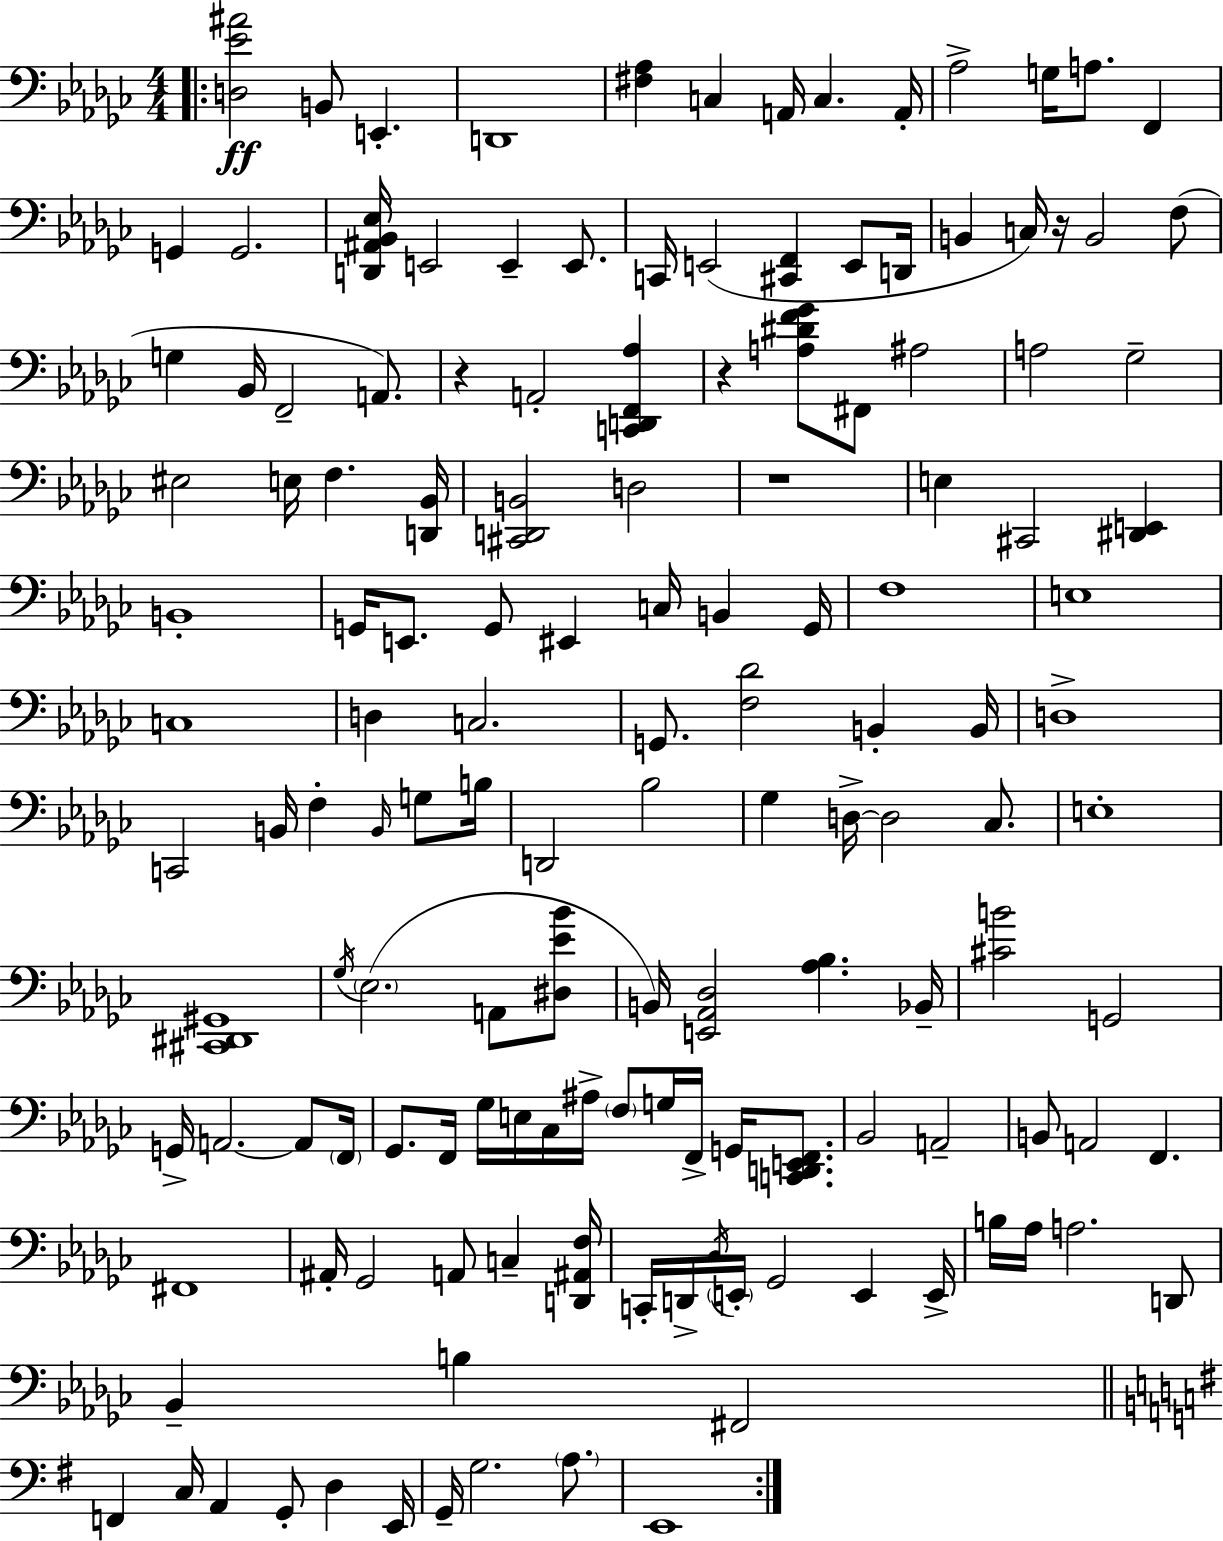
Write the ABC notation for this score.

X:1
T:
M:4/4
L:1/8
K:Ebm clef=bass
|: !ff![=D,E^A]4 =B,, .=E,,3 | =D,,8 | [^F,A,]2 =C,2 =A,,/2 =C,3 .=A,,/2 | !accent!A,4 =G,/2 =A,3/2 F,,2 |
=G,,2 =G,,6 | [=D,,^A,,B,,E,]/2 =E,,4 !tenuto!=E,,2 =E,,3/2 | =C,,/2 (=E,,4 [^C,,F,,]2 =E,, =D,,/2 | =B,,2 =C,/2) z/2 =B,,4 (F, |
=G,2 B,,/2 !tenuto!F,,4 =A,,3/2) | z2 .=A,,4 [=C,,=D,,F,,_A,]2 | z2 [=A,^DFG] ^F,, ^A,4 | =A,4 !tenuto!G,4 |
^E,4 =E,/2 F,3 [=D,,B,,]/2 | [^C,,=D,,=B,,]4 =D,4 | z8 | =E,2 ^C,,4 [^D,,=E,,]2 |
.=B,,8 | =G,,/2 =E,,3/2 =G,, ^E,,2 =C,/2 =B,,2 =G,,/2 | F,8 | =E,8 |
=C,8 | =D,2 =C,6 | =G,,3/2 [F,D]4 .=B,,2 =B,,/2 | !accent!=D,8 |
=C,,4 =B,,/2 .F,2 {=B,,/2} =G, =B,/2 | =D,,4 B,4 | G,2 !accent!=D,/2- =D,4 C,3/2 | .=E,8 |
[^C,,^D,,^G,,]8 | {/G,/2} (E,6 =A,, [^D,EB] | =B,,/2) [=E,,A,,D,]4 [A,_B,]3 !tenuto!_B,,/2 | [^C=B]4 =G,,4 |
!accent!=G,,/2 =A,,6- =A,, F,,/2 | G,,3/2 F,,/2 G,/2 =E,/2 C,/2 !accent!^A,/2 F, =G,/2 !accent!F,,/2 =G,,/2 [=C,,=D,,=E,,F,,]3/2 | B,,4 !tenuto!=A,,4 | =B,, =A,,4 F,,3 |
^F,,8 | .^A,,/2 G,,4 =A,, !tenuto!=C,2 [=D,,^A,,F,]/2 | .=C,,/2 !accent!=D,,/2 {/_D,/2} .=E,,/2 G,,4 =E,,2 !accent!=E,,/2 | =B,/2 A,/2 =A,6 =D,, |
!tenuto!B,,2 =B,2 ^F,,4 ||
K:G clef=bass
=F,,2 C,/2 A,,2 .G,, D,2 E,,/2 | !tenuto!G,,/2 G,6 A,3/2 | E,,8 :|